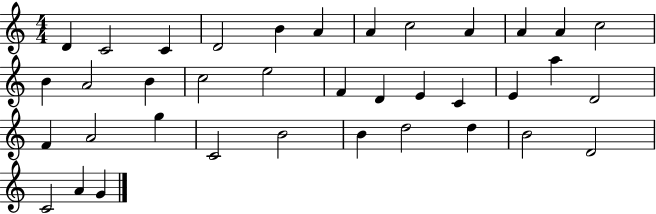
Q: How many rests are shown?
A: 0